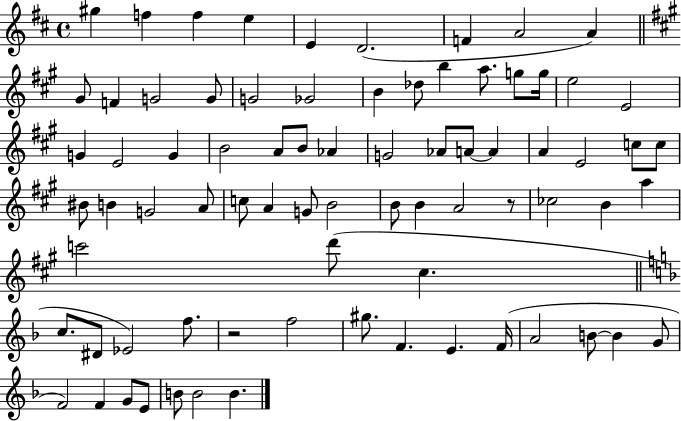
{
  \clef treble
  \time 4/4
  \defaultTimeSignature
  \key d \major
  gis''4 f''4 f''4 e''4 | e'4 d'2.( | f'4 a'2 a'4) | \bar "||" \break \key a \major gis'8 f'4 g'2 g'8 | g'2 ges'2 | b'4 des''8 b''4 a''8. g''8 g''16 | e''2 e'2 | \break g'4 e'2 g'4 | b'2 a'8 b'8 aes'4 | g'2 aes'8 a'8~ a'4 | a'4 e'2 c''8 c''8 | \break bis'8 b'4 g'2 a'8 | c''8 a'4 g'8 b'2 | b'8 b'4 a'2 r8 | ces''2 b'4 a''4 | \break c'''2 d'''8( cis''4. | \bar "||" \break \key f \major c''8. dis'8 ees'2) f''8. | r2 f''2 | gis''8. f'4. e'4. f'16( | a'2 b'8~ b'4 g'8 | \break f'2) f'4 g'8 e'8 | b'8 b'2 b'4. | \bar "|."
}